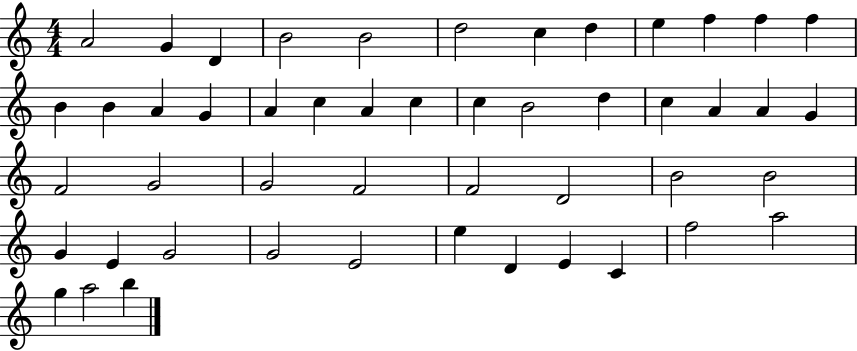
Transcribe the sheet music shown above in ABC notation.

X:1
T:
M:4/4
L:1/8
K:C
A4 G2 D2 | B4 B4 | d4 c2 d2 | e2 f2 f2 f2 |
B2 B2 A2 G2 | A2 c2 A2 c2 | c2 B4 d2 | c2 A2 A2 G2 |
F4 G4 | G4 F4 | F4 D4 | B4 B4 |
G2 E2 G4 | G4 E4 | e2 D2 E2 C2 | f4 a4 |
g2 a4 b2 |]